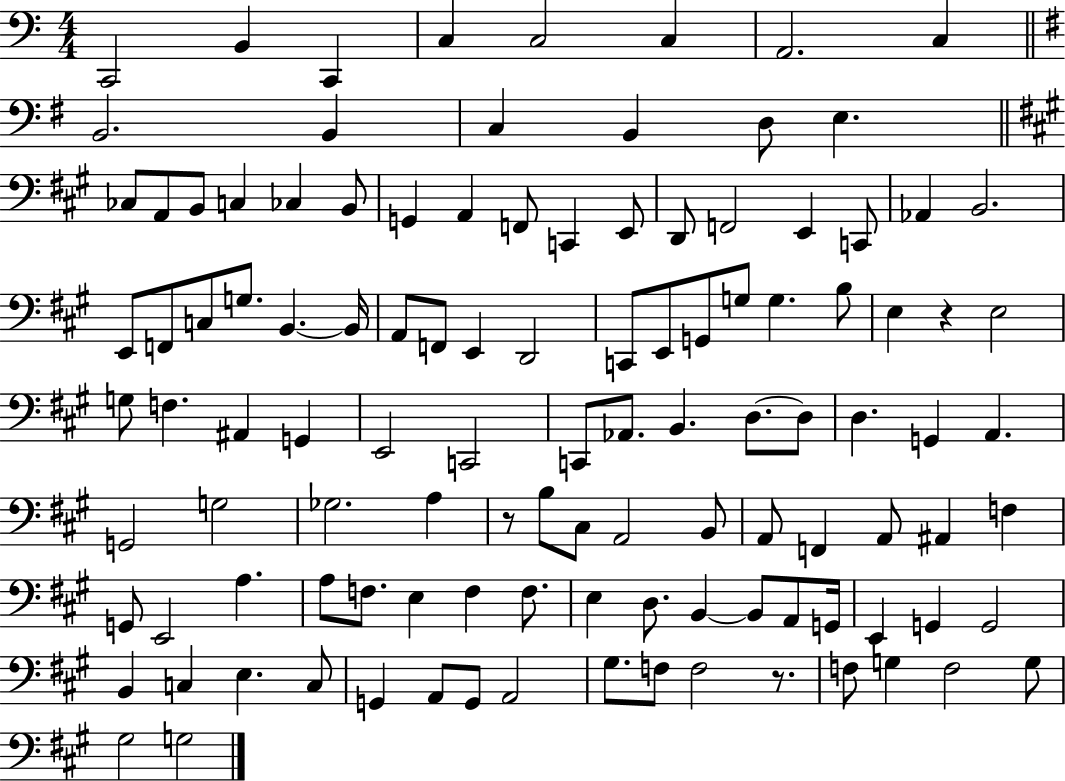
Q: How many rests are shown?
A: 3